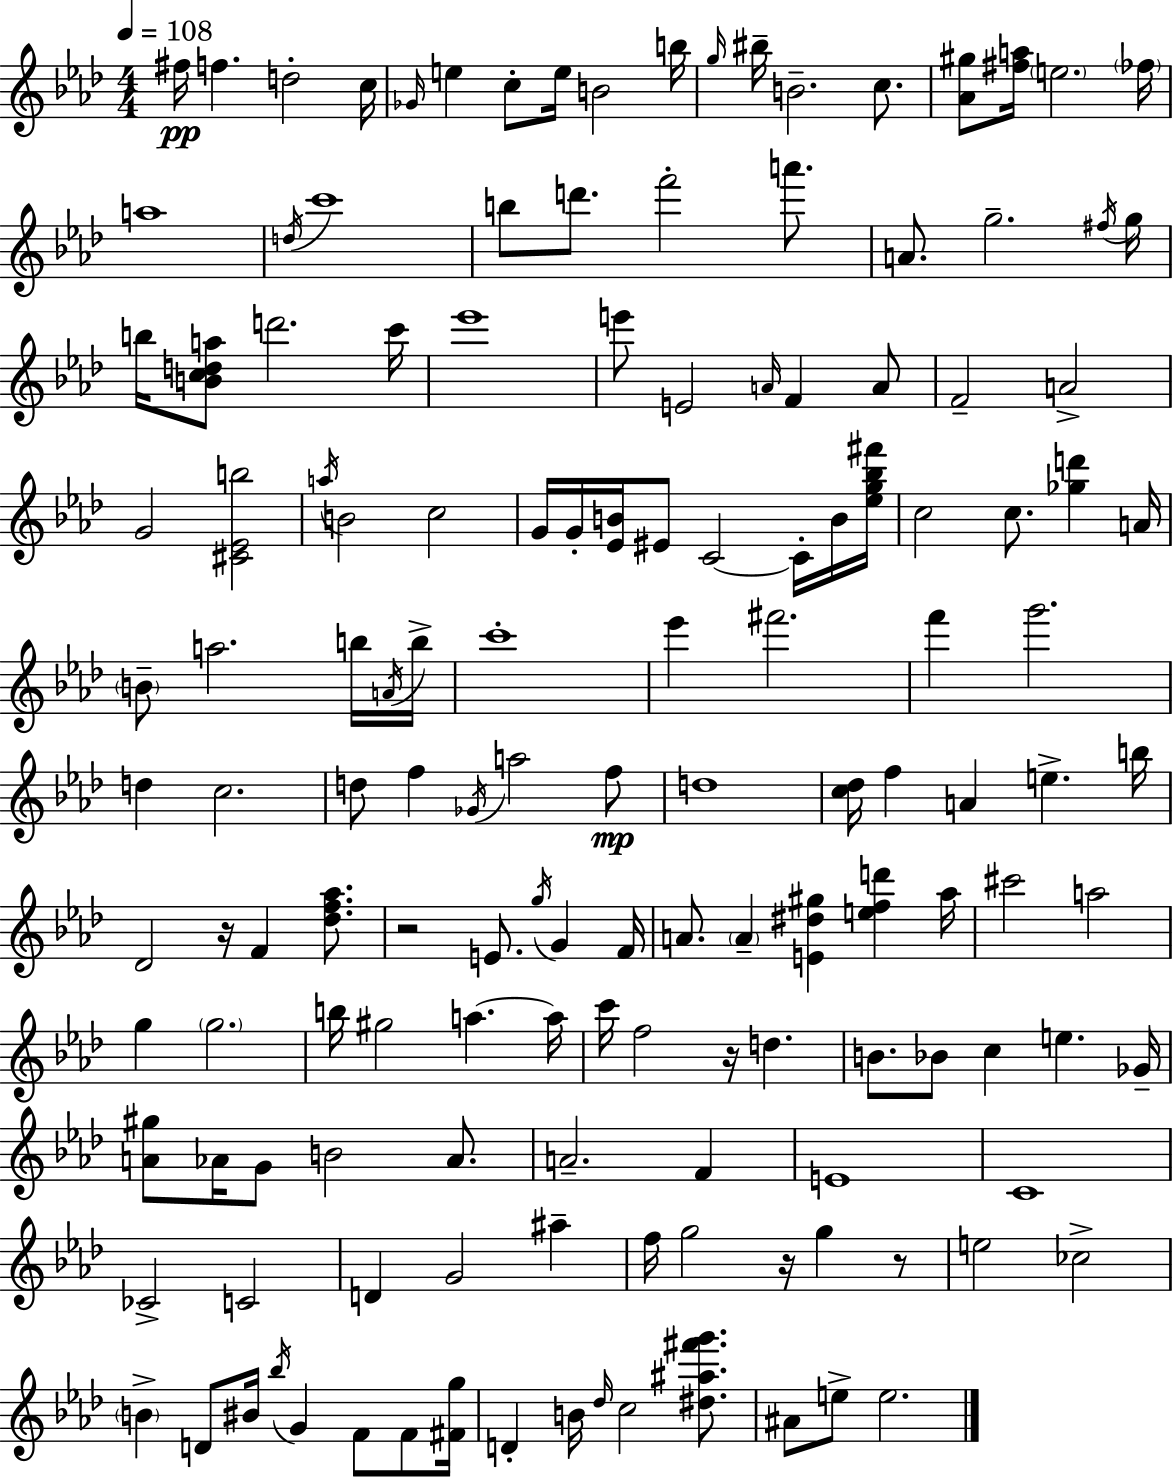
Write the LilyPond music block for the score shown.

{
  \clef treble
  \numericTimeSignature
  \time 4/4
  \key f \minor
  \tempo 4 = 108
  fis''16\pp f''4. d''2-. c''16 | \grace { ges'16 } e''4 c''8-. e''16 b'2 b''16 | \grace { g''16 } bis''16-- b'2.-- c''8. | <aes' gis''>8 <fis'' a''>16 \parenthesize e''2. \parenthesize fes''16 | \break a''1 | \acciaccatura { d''16 } c'''1 | b''8 d'''8. f'''2-. a'''8. | a'8. g''2.-- \acciaccatura { fis''16 } g''16 | \break b''16 <b' c'' d'' a''>8 d'''2. c'''16 | ees'''1 | e'''8 e'2 \grace { a'16 } f'4 a'8 | f'2-- a'2-> | \break g'2 <cis' ees' b''>2 | \acciaccatura { a''16 } b'2 c''2 | g'16 g'16-. <ees' b'>16 eis'8 c'2~ c'16-. b'16 <ees'' g'' bes'' fis'''>16 | c''2 c''8. <ges'' d'''>4 a'16 | \break \parenthesize b'8-- a''2. b''16 \acciaccatura { a'16 } b''16-> | c'''1-. | ees'''4 fis'''2. | f'''4 g'''2. | \break d''4 c''2. | d''8 f''4 \acciaccatura { ges'16 } a''2 f''8\mp | d''1 | <c'' des''>16 f''4 a'4 e''4.-> b''16 | \break des'2 r16 f'4 <des'' f'' aes''>8. | r2 e'8. \acciaccatura { g''16 } g'4 f'16 | a'8. \parenthesize a'4-- <e' dis'' gis''>4 <e'' f'' d'''>4 aes''16 | cis'''2 a''2 | \break g''4 \parenthesize g''2. | b''16 gis''2 a''4.~ a''16 | c'''16 f''2 r16 d''4. | b'8. bes'8 c''4 e''4. ges'16-- | \break <a' gis''>8 aes'16 g'8 b'2 aes'8. | a'2.-- f'4 | e'1 | c'1 | \break ces'2-> c'2 | d'4 g'2 ais''4-- | f''16 g''2 r16 g''4 r8 | e''2 ces''2-> | \break \parenthesize b'4-> d'8 bis'16 \acciaccatura { bes''16 } g'4 f'8 f'8 <fis' g''>16 | d'4-. b'16 \grace { des''16 } c''2 <dis'' ais'' fis''' g'''>8. | ais'8 e''8-> e''2. | \bar "|."
}